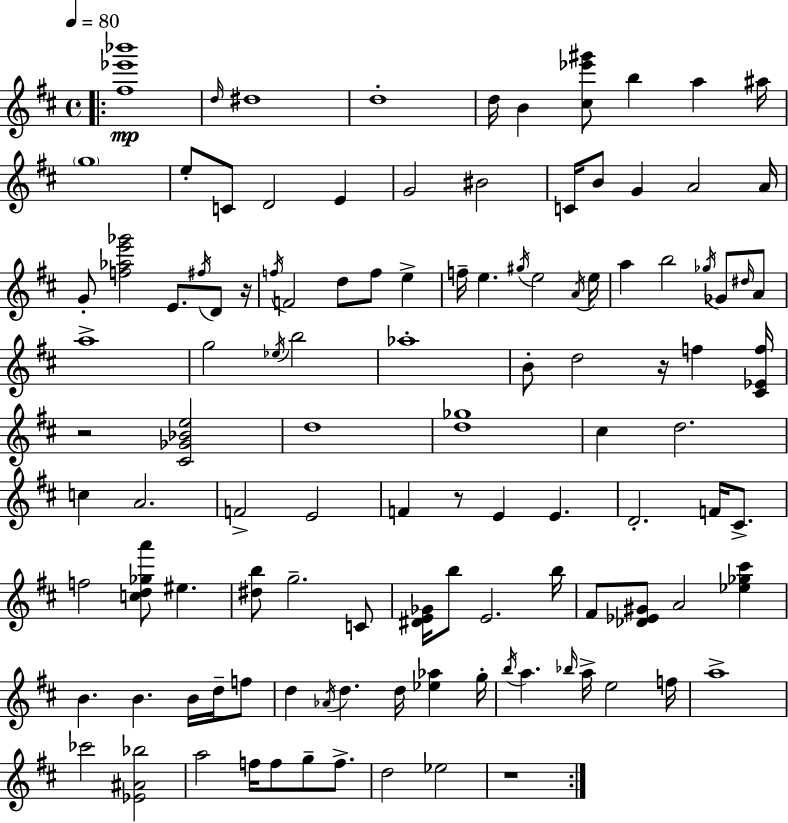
X:1
T:
M:C
L:1/8
Q:1/4=80
K:D
|: !mp![f_e'_b']8 | {d/2} ^d8 | .d8 | d/2 B2 [c_e'^g'] b2 a2 ^a/2 |
g8 | .e =C D4 E2 | G4 ^B4 | =C/2 B G2 A4 A/2 |
.G [=f_ae'_g']4 E3/2 {/^f/2} D z/2 | {/=f/2} =F4 d =f !accent!e2 | !tenuto!=f/2 e3 {/^g/2} e4 {/A/2} e/2 | a2 b4 {/_g/2} _G {^d/2} A |
!accent!a8 | g4 {/_e/2} b4 | ._a8 | .B d4 z/2 =f2 [C_E=f]/2 |
z4 [C_G_Be]4 | d8 | [d_g]8 | c2 d6 |
=c2 A6 | !accent!=F4 E4 | =F2 z E2 E3 | .D6 =F/2 !accent!C3/2 |
=f4 [=cd_ga'] ^e3 | [^db] !tenuto!g6 =C | [^DE_G]/2 b E6 b/2 | F [_D_E^G] A4 [_e_gc']2 |
B3 B3 B/2 !tenuto!d/2 =f | d2 {/_A/2} d3 d/2 [_e_a]2 .g/2 | {/b/2} a3 {_b/2} !accent!a/2 e4 =f/2 | !accent!a8 |
_c'4 [_E^A_b]4 | a4 =f/2 =f !tenuto!g !accent!=f3/2 | d4 _e4 | z8 :|